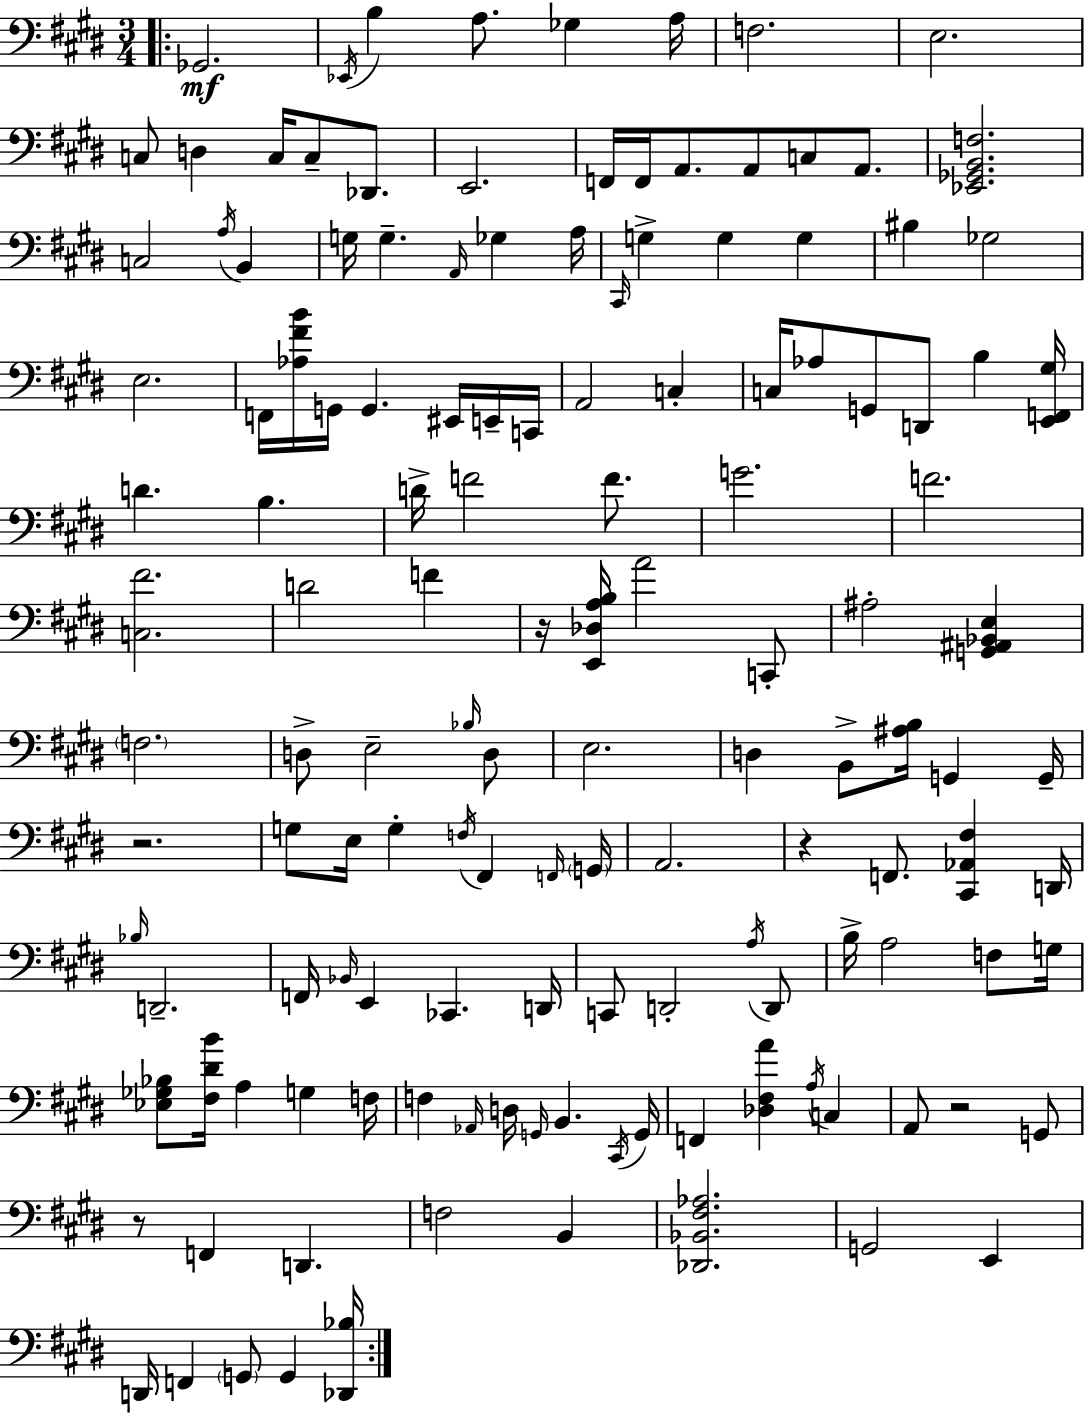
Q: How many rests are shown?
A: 5